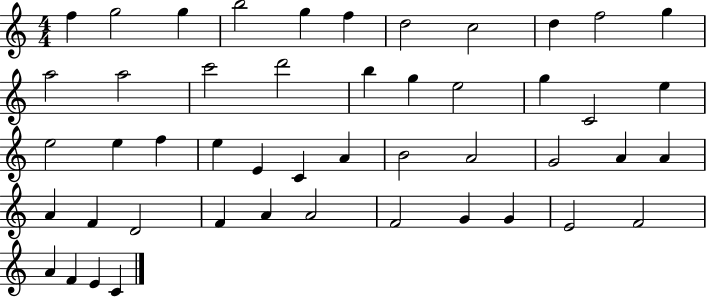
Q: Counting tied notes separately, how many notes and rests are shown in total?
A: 48